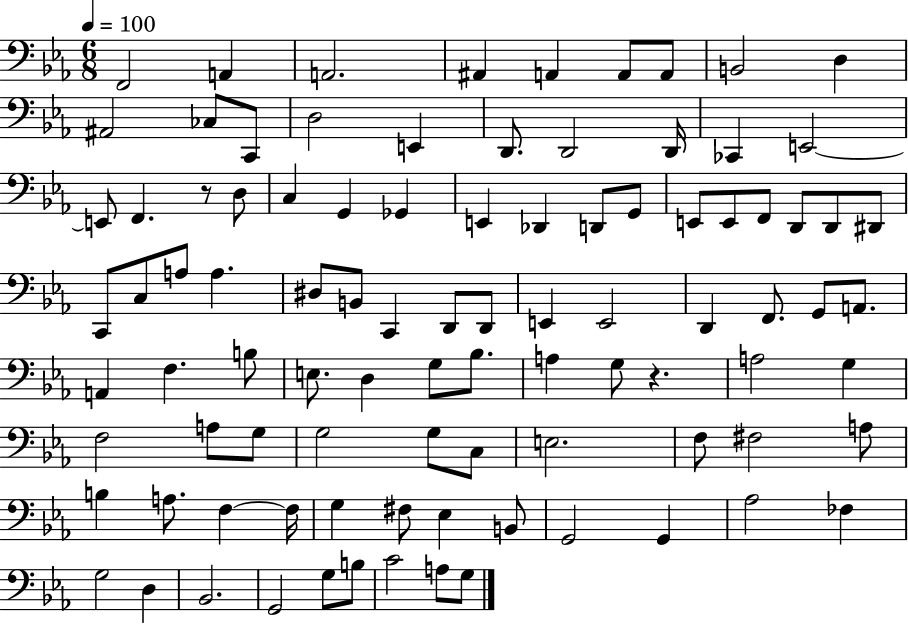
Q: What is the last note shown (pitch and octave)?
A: G3